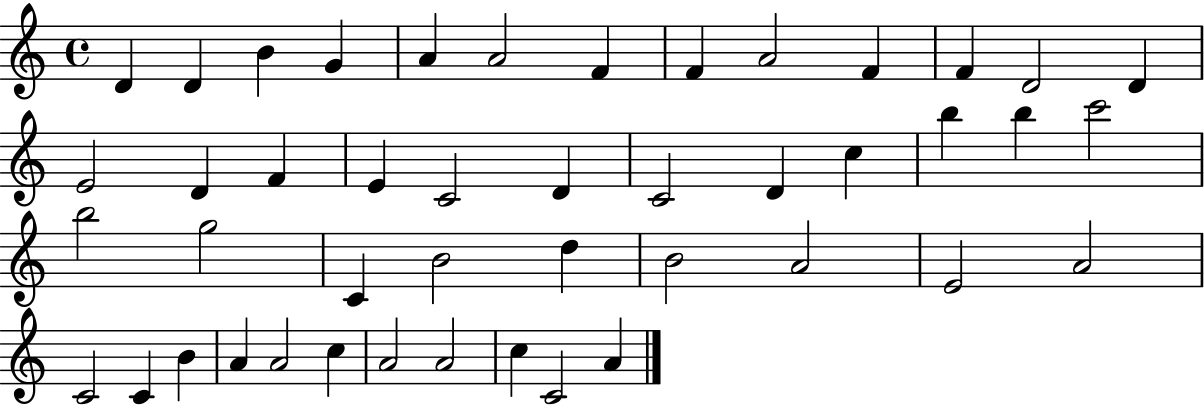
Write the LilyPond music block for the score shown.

{
  \clef treble
  \time 4/4
  \defaultTimeSignature
  \key c \major
  d'4 d'4 b'4 g'4 | a'4 a'2 f'4 | f'4 a'2 f'4 | f'4 d'2 d'4 | \break e'2 d'4 f'4 | e'4 c'2 d'4 | c'2 d'4 c''4 | b''4 b''4 c'''2 | \break b''2 g''2 | c'4 b'2 d''4 | b'2 a'2 | e'2 a'2 | \break c'2 c'4 b'4 | a'4 a'2 c''4 | a'2 a'2 | c''4 c'2 a'4 | \break \bar "|."
}